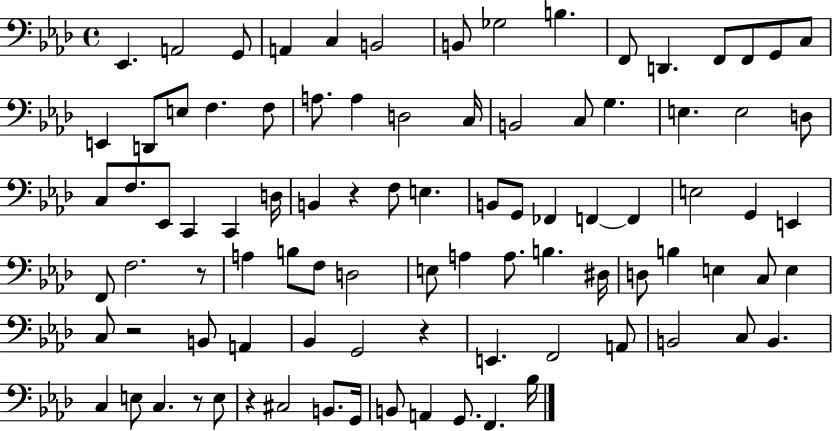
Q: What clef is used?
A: bass